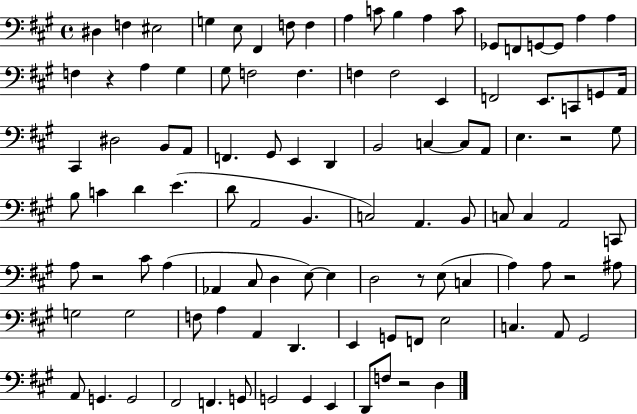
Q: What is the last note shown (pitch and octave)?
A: D3